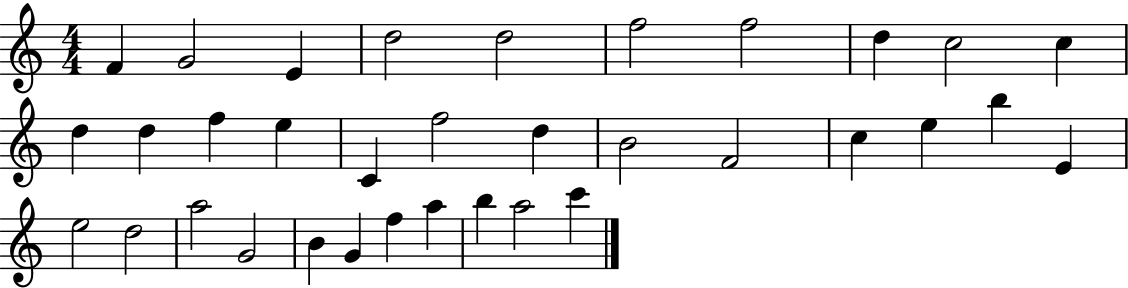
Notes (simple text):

F4/q G4/h E4/q D5/h D5/h F5/h F5/h D5/q C5/h C5/q D5/q D5/q F5/q E5/q C4/q F5/h D5/q B4/h F4/h C5/q E5/q B5/q E4/q E5/h D5/h A5/h G4/h B4/q G4/q F5/q A5/q B5/q A5/h C6/q